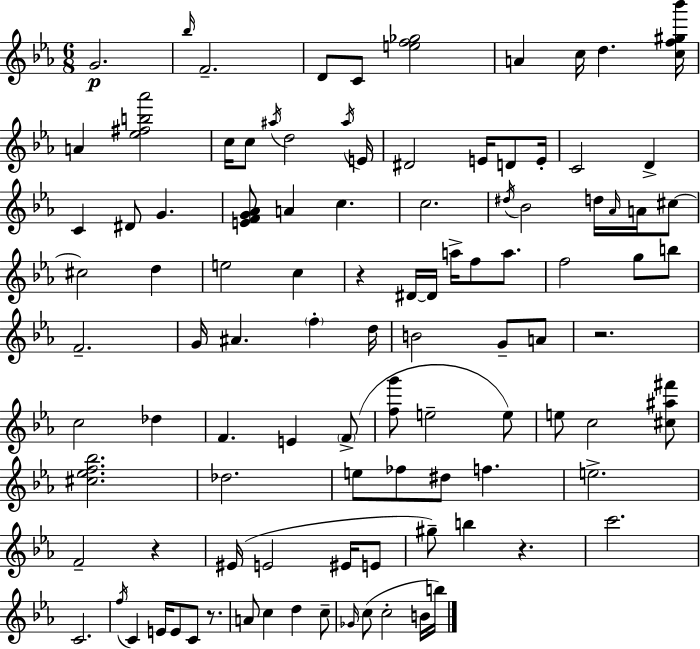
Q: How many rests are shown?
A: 5